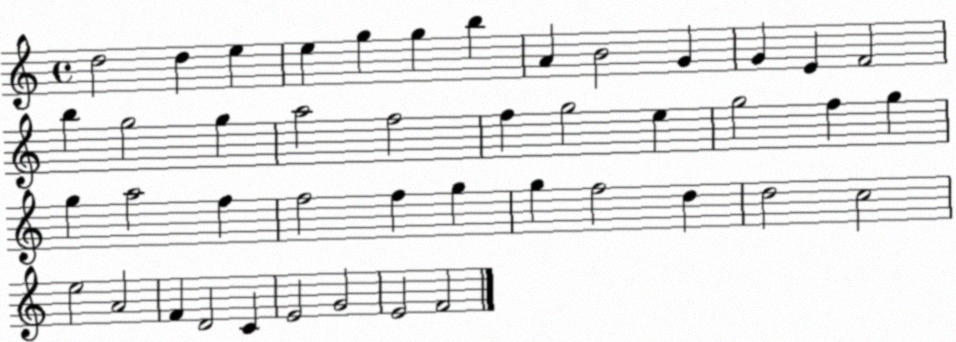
X:1
T:
M:C
L:1/8
K:C
d4 d2 e2 | e2 g2 g2 b2 | A2 B4 G2 | G2 E2 F4 |
b2 g4 g2 | a4 f4 | f2 g4 e2 | g4 f2 g2 |
g2 a4 f2 | f4 f2 g2 | g2 f4 d2 | d4 c4 |
e4 A4 | F2 D4 C2 | E4 G4 | E4 F4 |]